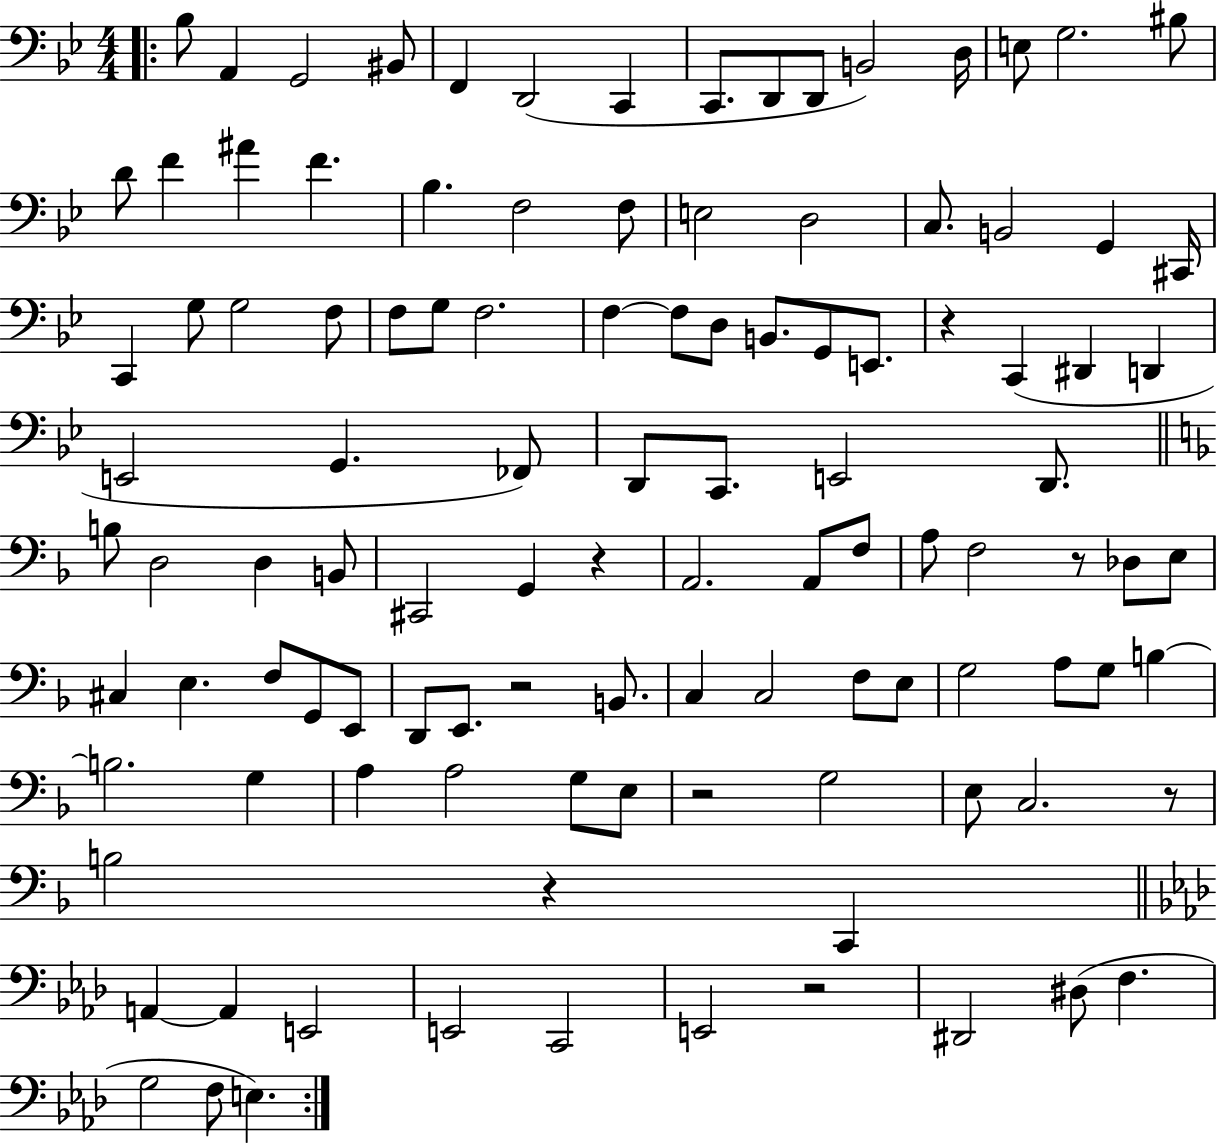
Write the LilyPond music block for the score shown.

{
  \clef bass
  \numericTimeSignature
  \time 4/4
  \key bes \major
  \repeat volta 2 { \bar ".|:" bes8 a,4 g,2 bis,8 | f,4 d,2( c,4 | c,8. d,8 d,8 b,2) d16 | e8 g2. bis8 | \break d'8 f'4 ais'4 f'4. | bes4. f2 f8 | e2 d2 | c8. b,2 g,4 cis,16 | \break c,4 g8 g2 f8 | f8 g8 f2. | f4~ f8 d8 b,8. g,8 e,8. | r4 c,4( dis,4 d,4 | \break e,2 g,4. fes,8) | d,8 c,8. e,2 d,8. | \bar "||" \break \key f \major b8 d2 d4 b,8 | cis,2 g,4 r4 | a,2. a,8 f8 | a8 f2 r8 des8 e8 | \break cis4 e4. f8 g,8 e,8 | d,8 e,8. r2 b,8. | c4 c2 f8 e8 | g2 a8 g8 b4~ | \break b2. g4 | a4 a2 g8 e8 | r2 g2 | e8 c2. r8 | \break b2 r4 c,4 | \bar "||" \break \key f \minor a,4~ a,4 e,2 | e,2 c,2 | e,2 r2 | dis,2 dis8( f4. | \break g2 f8 e4.) | }
}